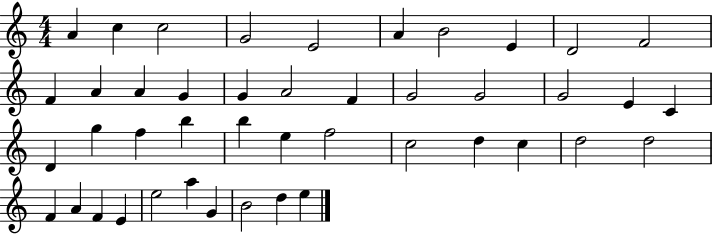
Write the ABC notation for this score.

X:1
T:
M:4/4
L:1/8
K:C
A2 c2 c4 | G4 E4 | A2 B4 E2 | D4 F4 |
F2 A2 A2 G2 | G2 A4 F2 | G4 G4 | G4 E2 C2 |
D2 g2 f2 b2 | b2 e2 f4 | c4 d2 c2 | d4 d4 |
F2 A2 F2 E2 | e4 a2 G2 | B4 d2 e2 |]